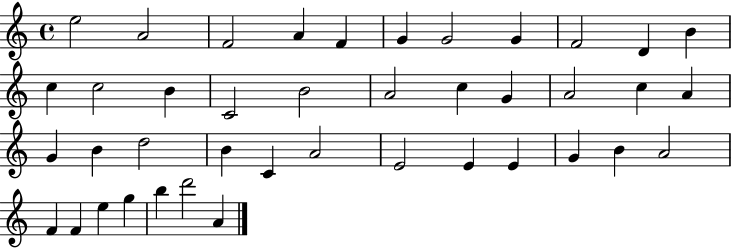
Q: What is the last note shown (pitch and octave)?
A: A4